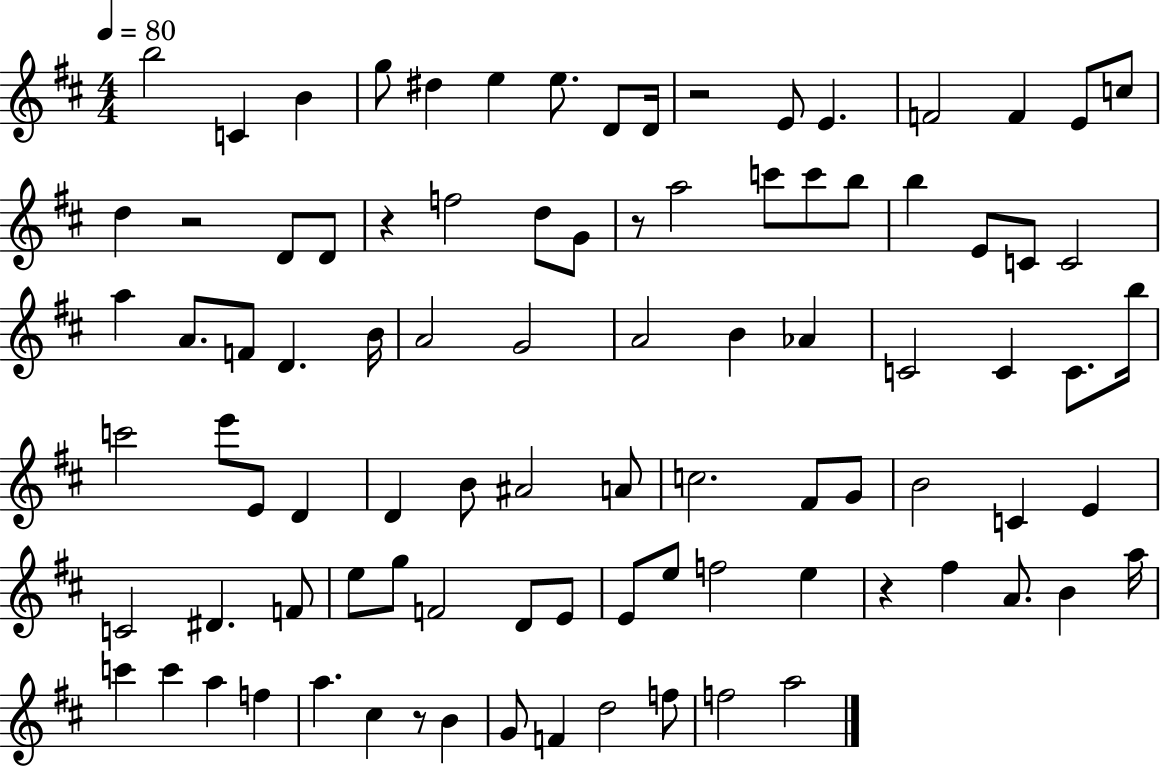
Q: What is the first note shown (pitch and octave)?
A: B5